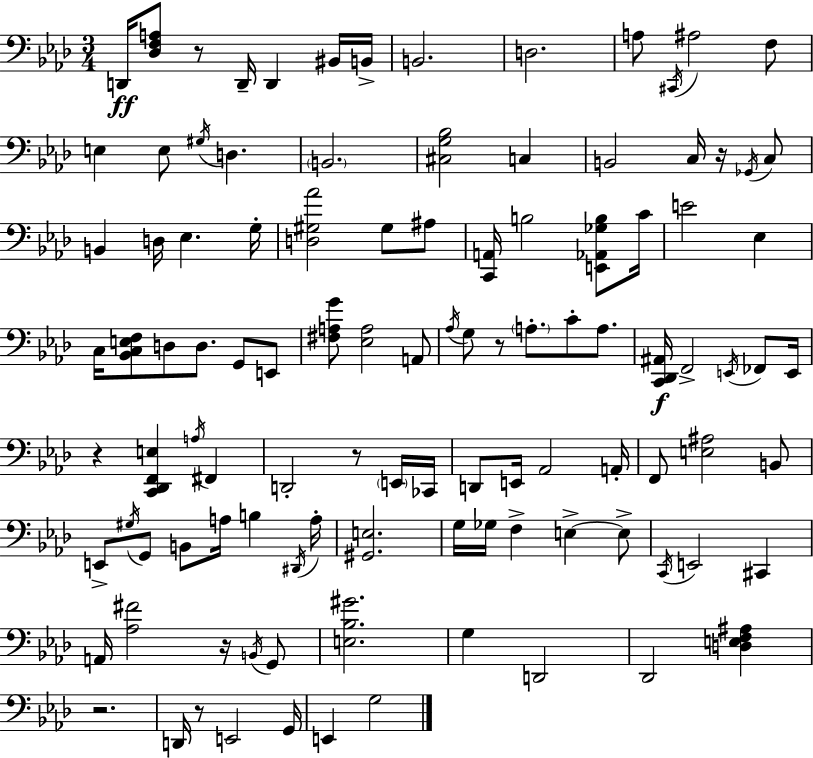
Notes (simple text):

D2/s [Db3,F3,A3]/e R/e D2/s D2/q B#2/s B2/s B2/h. D3/h. A3/e {C#2/s} A#3/h F3/e E3/q E3/e {G#3/s} D3/q. B2/h. [C#3,G3,Bb3]/h C3/q B2/h C3/s R/s {Gb2/s} C3/e B2/q D3/s Eb3/q. G3/s [D3,G#3,Ab4]/h G#3/e A#3/e [C2,A2]/s B3/h [E2,Ab2,Gb3,B3]/e C4/s E4/h Eb3/q C3/s [Bb2,C3,E3,F3]/e D3/e D3/e. G2/e E2/e [F#3,A3,G4]/e [Eb3,A3]/h A2/e {Ab3/s} G3/e R/e A3/e. C4/e A3/e. [C2,Db2,A#2]/s F2/h {E2/s} Fb2/e E2/s R/q [C2,Db2,F2,E3]/q {A3/s} F#2/q D2/h R/e E2/s Cb2/s D2/e E2/s Ab2/h A2/s F2/e [E3,A#3]/h B2/e E2/e {G#3/s} G2/e B2/e A3/s B3/q {D#2/s} A3/s [G#2,E3]/h. G3/s Gb3/s F3/q E3/q E3/e {C2/s} E2/h C#2/q A2/s [Ab3,F#4]/h R/s {B2/s} G2/e [E3,Bb3,G#4]/h. G3/q D2/h Db2/h [D3,E3,F3,A#3]/q R/h. D2/s R/e E2/h G2/s E2/q G3/h